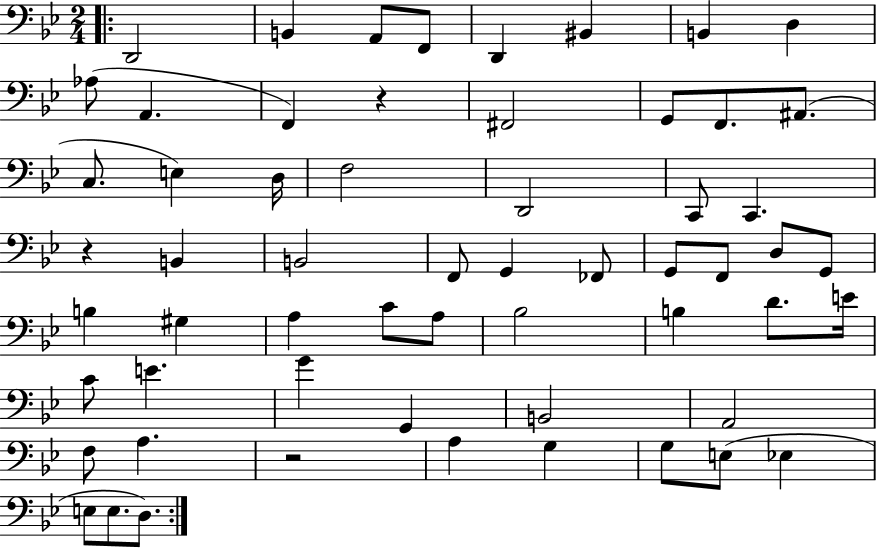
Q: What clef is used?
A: bass